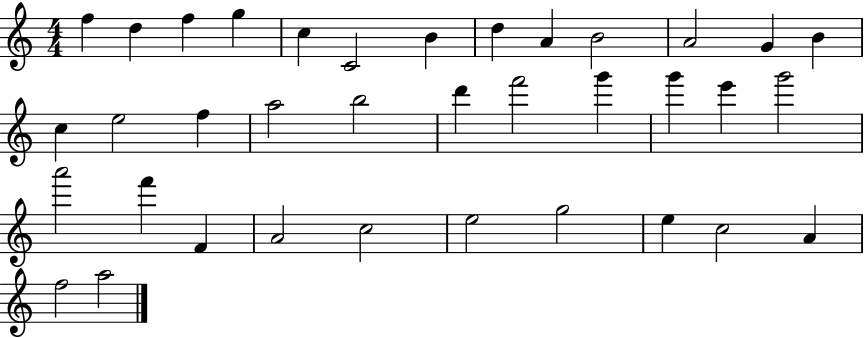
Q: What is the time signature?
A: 4/4